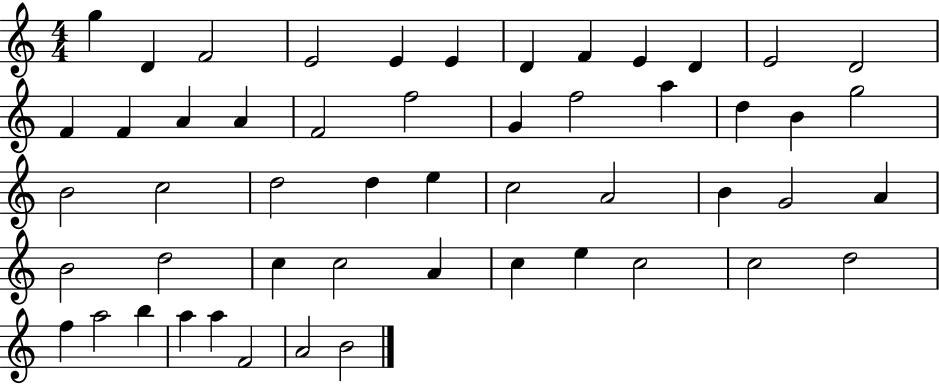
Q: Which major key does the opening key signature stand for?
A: C major